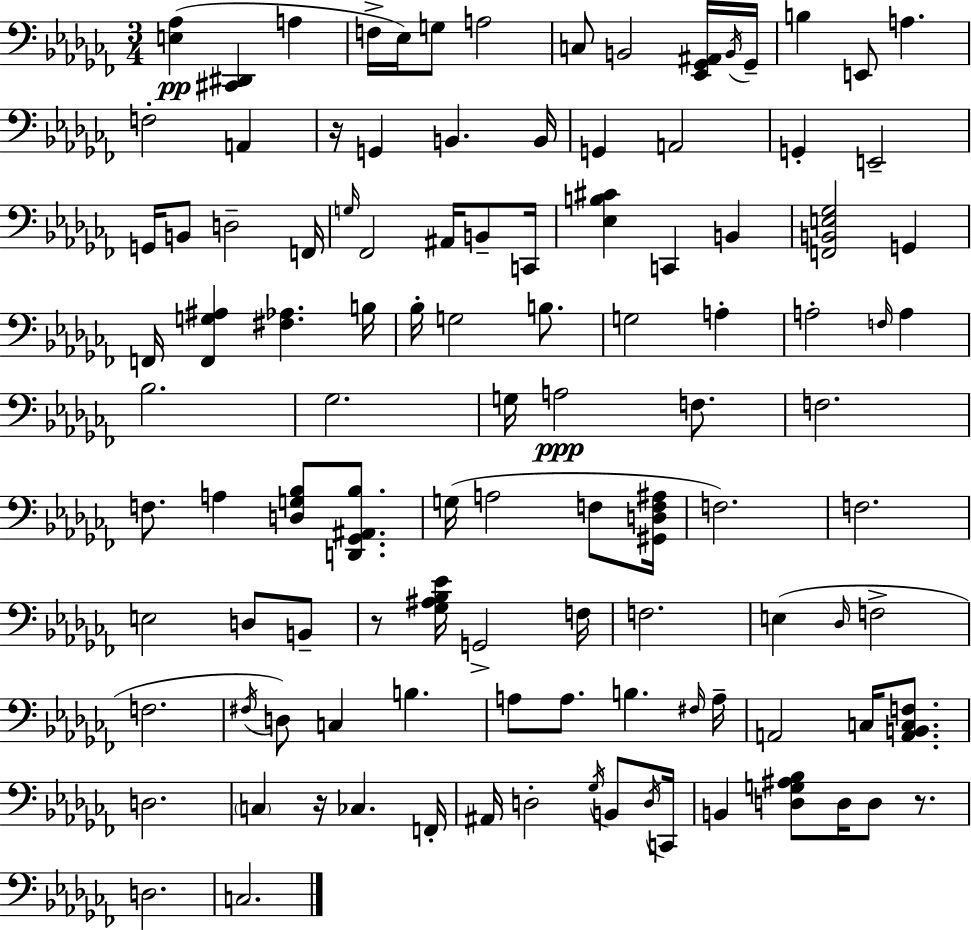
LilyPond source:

{
  \clef bass
  \numericTimeSignature
  \time 3/4
  \key aes \minor
  <e aes>4(\pp <cis, dis,>4 a4 | f16-> ees16) g8 a2 | c8 b,2 <ees, ges, ais,>16 \acciaccatura { b,16 } ges,16-- | b4 e,8 a4. | \break f2-. a,4 | r16 g,4 b,4. b,16 | g,4 a,2 | g,4-. e,2-- | \break g,16 b,8 d2-- f,16 | \grace { g16 } fes,2 ais,16 b,8-- c,16 | <ees b cis'>4 c,4 b,4 | <f, b, e ges>2 g,4 | \break f,16 <f, g ais>4 <fis aes>4. b16 | bes16-. g2 b8. | g2 a4-. | a2-. \grace { f16 } a4 | \break bes2. | ges2. | g16 a2\ppp f8. | f2. | \break f8. a4 <d g bes>8 <d, ges, ais, bes>8. | g16( a2 f8 <gis, d f ais>16 | f2.) | f2. | \break e2 d8 b,8-- | r8 <ges ais bes ees'>16 g,2-> f16 | f2. | e4( \grace { des16 } f2-> | \break f2. | \acciaccatura { fis16 } d8) c4 b4. | a8 a8. b4. \grace { fis16 } a16-- | a,2 c16 <a, b, c f>8. | \break d2. | \parenthesize c4 r16 ces4. f,16-. | ais,16 d2-. \acciaccatura { ges16 } b,8 \acciaccatura { d16 } c,16 | b,4 <d g ais bes>8 d16 d8 r8. | \break d2. | c2. | \bar "|."
}